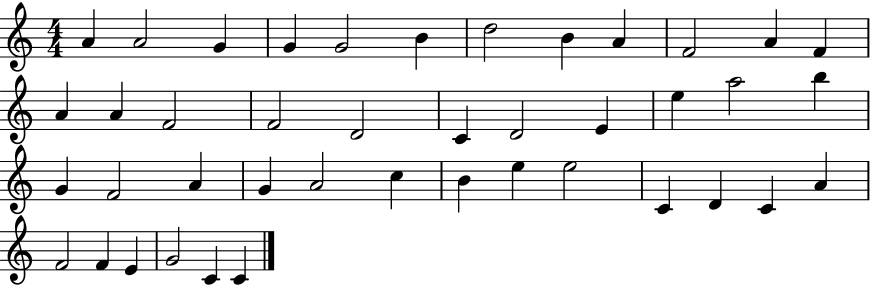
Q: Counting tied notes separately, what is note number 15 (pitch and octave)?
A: F4